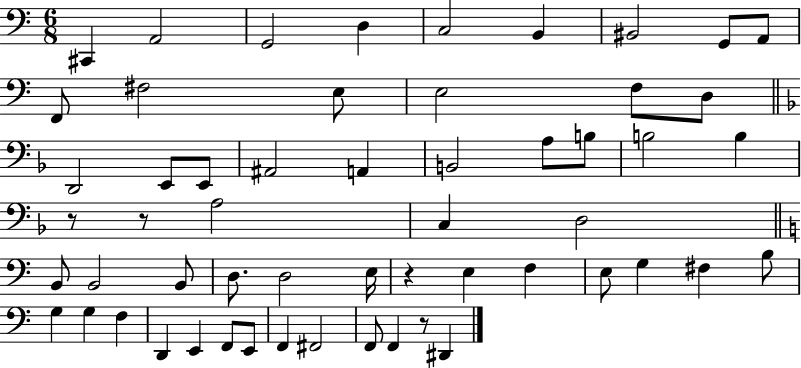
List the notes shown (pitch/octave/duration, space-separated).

C#2/q A2/h G2/h D3/q C3/h B2/q B#2/h G2/e A2/e F2/e F#3/h E3/e E3/h F3/e D3/e D2/h E2/e E2/e A#2/h A2/q B2/h A3/e B3/e B3/h B3/q R/e R/e A3/h C3/q D3/h B2/e B2/h B2/e D3/e. D3/h E3/s R/q E3/q F3/q E3/e G3/q F#3/q B3/e G3/q G3/q F3/q D2/q E2/q F2/e E2/e F2/q F#2/h F2/e F2/q R/e D#2/q